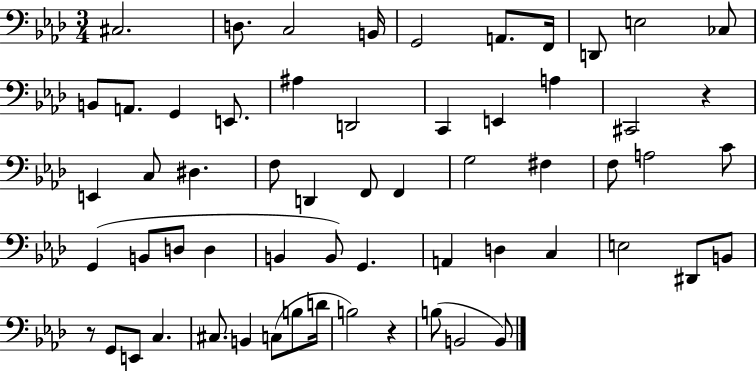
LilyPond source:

{
  \clef bass
  \numericTimeSignature
  \time 3/4
  \key aes \major
  cis2. | d8. c2 b,16 | g,2 a,8. f,16 | d,8 e2 ces8 | \break b,8 a,8. g,4 e,8. | ais4 d,2 | c,4 e,4 a4 | cis,2 r4 | \break e,4 c8 dis4. | f8 d,4 f,8 f,4 | g2 fis4 | f8 a2 c'8 | \break g,4( b,8 d8 d4 | b,4 b,8) g,4. | a,4 d4 c4 | e2 dis,8 b,8 | \break r8 g,8 e,8 c4. | cis8. b,4 c8( b8 d'16 | b2) r4 | b8( b,2 b,8) | \break \bar "|."
}